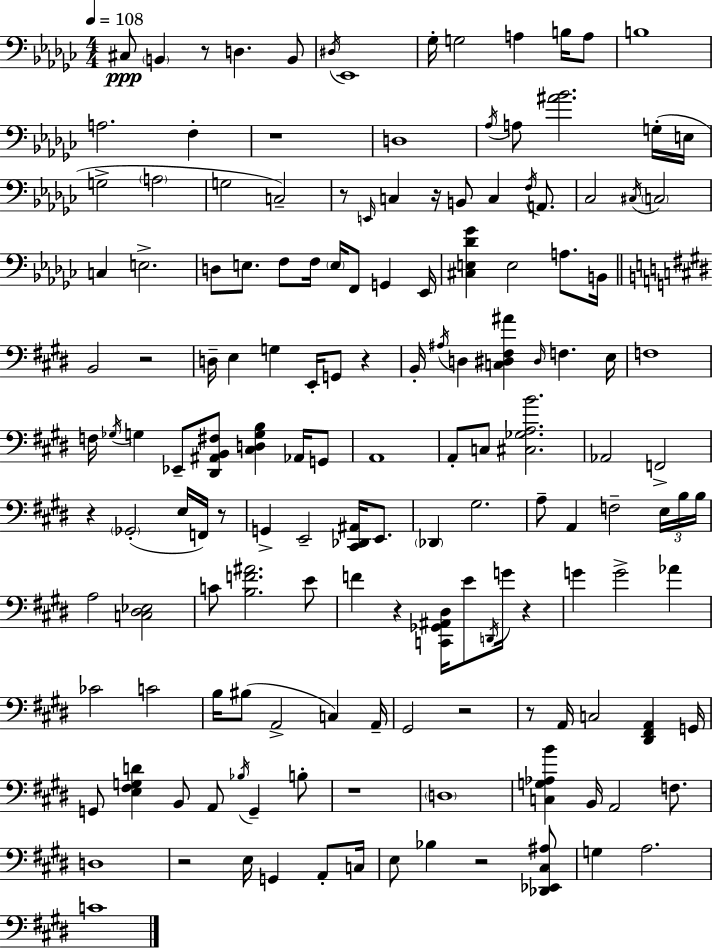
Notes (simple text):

C#3/e B2/q R/e D3/q. B2/e {D#3/s} Eb2/w Gb3/s G3/h A3/q B3/s A3/e B3/w A3/h. F3/q R/w D3/w {Ab3/s} A3/e [A#4,Bb4]/h. G3/s E3/s G3/h A3/h G3/h C3/h R/e {E2/s} C3/q R/s B2/e C3/q {F3/s} A2/e. Cb3/h {C#3/s} C3/h C3/q E3/h. D3/e E3/e. F3/e F3/s E3/s F2/e G2/q Eb2/s [C#3,E3,Db4,Gb4]/q E3/h A3/e. B2/s B2/h R/h D3/s E3/q G3/q E2/s G2/e R/q B2/s {A#3/s} D3/q [C3,D#3,F#3,A#4]/q {D#3/s} F3/q. E3/s F3/w F3/s {Gb3/s} G3/q Eb2/e [D#2,A#2,B2,F#3]/e [C#3,D3,G3,B3]/q Ab2/s G2/e A2/w A2/e C3/e [C#3,Gb3,A3,B4]/h. Ab2/h F2/h R/q Gb2/h E3/s F2/s R/e G2/q E2/h [C#2,Db2,A#2]/s E2/e. Db2/q G#3/h. A3/e A2/q F3/h 3(E3/s B3/s B3/s) A3/h [C3,D#3,Eb3]/h C4/e [B3,F4,A#4]/h. E4/e F4/q R/q [C2,Gb2,A#2,D#3]/s E4/e {D2/s} G4/s R/q G4/q G4/h Ab4/q Cb4/h C4/h B3/s B#3/e A2/h C3/q A2/s G#2/h R/h R/e A2/s C3/h [D#2,F#2,A2]/q G2/s G2/e [E3,F#3,G3,D4]/q B2/e A2/e {Bb3/s} G2/q B3/e R/w D3/w [C3,G3,Ab3,B4]/q B2/s A2/h F3/e. D3/w R/h E3/s G2/q A2/e C3/s E3/e Bb3/q R/h [Db2,Eb2,C#3,A#3]/e G3/q A3/h. C4/w